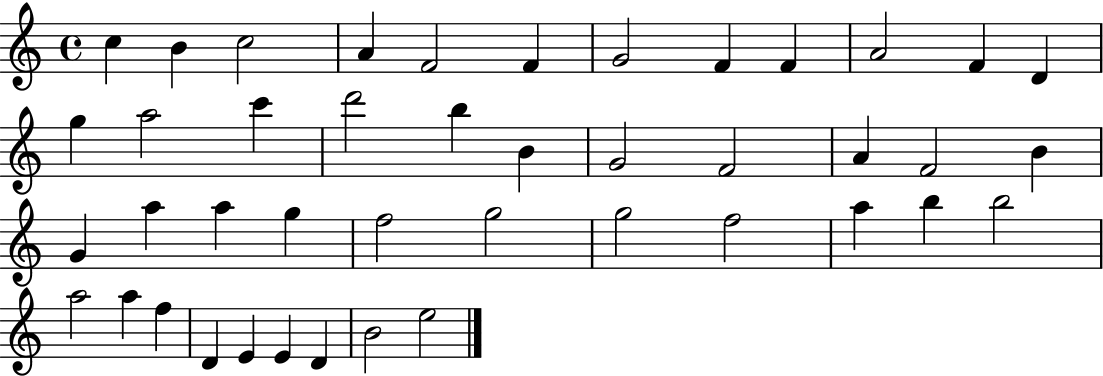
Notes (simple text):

C5/q B4/q C5/h A4/q F4/h F4/q G4/h F4/q F4/q A4/h F4/q D4/q G5/q A5/h C6/q D6/h B5/q B4/q G4/h F4/h A4/q F4/h B4/q G4/q A5/q A5/q G5/q F5/h G5/h G5/h F5/h A5/q B5/q B5/h A5/h A5/q F5/q D4/q E4/q E4/q D4/q B4/h E5/h